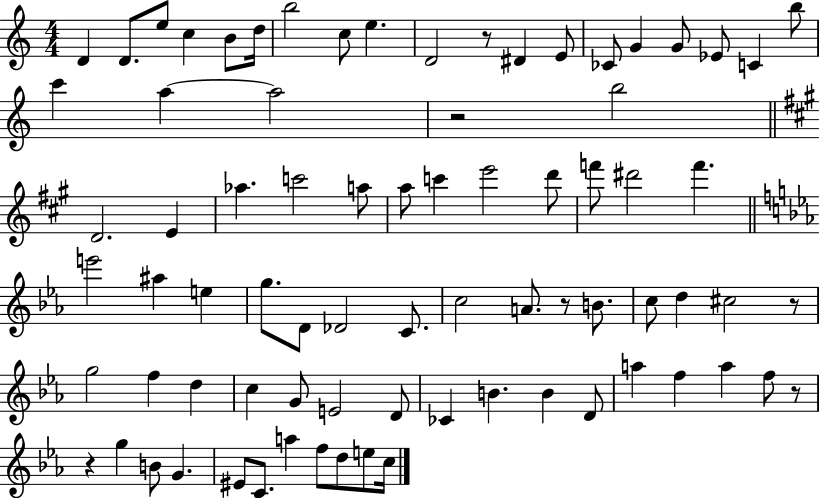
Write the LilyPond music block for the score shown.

{
  \clef treble
  \numericTimeSignature
  \time 4/4
  \key c \major
  d'4 d'8. e''8 c''4 b'8 d''16 | b''2 c''8 e''4. | d'2 r8 dis'4 e'8 | ces'8 g'4 g'8 ees'8 c'4 b''8 | \break c'''4 a''4~ a''2 | r2 b''2 | \bar "||" \break \key a \major d'2. e'4 | aes''4. c'''2 a''8 | a''8 c'''4 e'''2 d'''8 | f'''8 dis'''2 f'''4. | \break \bar "||" \break \key ees \major e'''2 ais''4 e''4 | g''8. d'8 des'2 c'8. | c''2 a'8. r8 b'8. | c''8 d''4 cis''2 r8 | \break g''2 f''4 d''4 | c''4 g'8 e'2 d'8 | ces'4 b'4. b'4 d'8 | a''4 f''4 a''4 f''8 r8 | \break r4 g''4 b'8 g'4. | eis'8 c'8. a''4 f''8 d''8 e''8 c''16 | \bar "|."
}